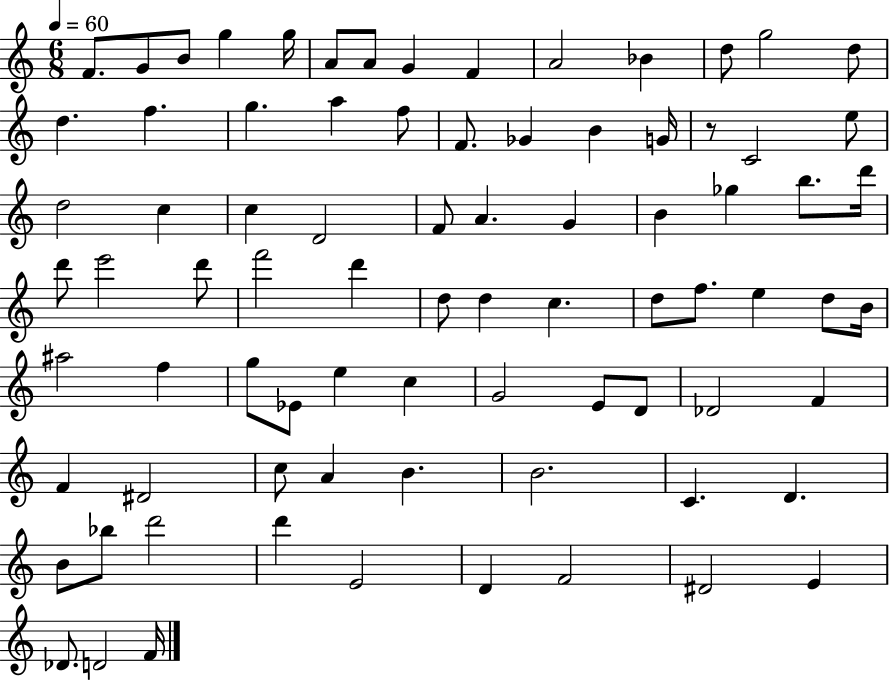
X:1
T:
M:6/8
L:1/8
Q:1/4=60
K:C
F3/2 G B g2 g/2 | A A G2 F2 | A4 _B2 | d g4 d |
d3 f3 | g3 a2 f | F3/2 _G2 B2 =G/2 | z C4 e |
d4 c2 | c2 D4 | F A3 G2 | B2 _g2 b3/2 d'/2 |
d' e'4 d' | f'4 d'2 | d d2 c3 | d f3/2 e2 d B/2 |
^a4 f2 | g _E =e2 c2 | G4 E D | _D4 F2 |
F2 ^D4 | c A2 B3 | B6 | C3 D3 |
B _b d'4 | d'2 E4 | D2 F4 | ^D4 E2 |
_D3/2 =D4 F/2 |]